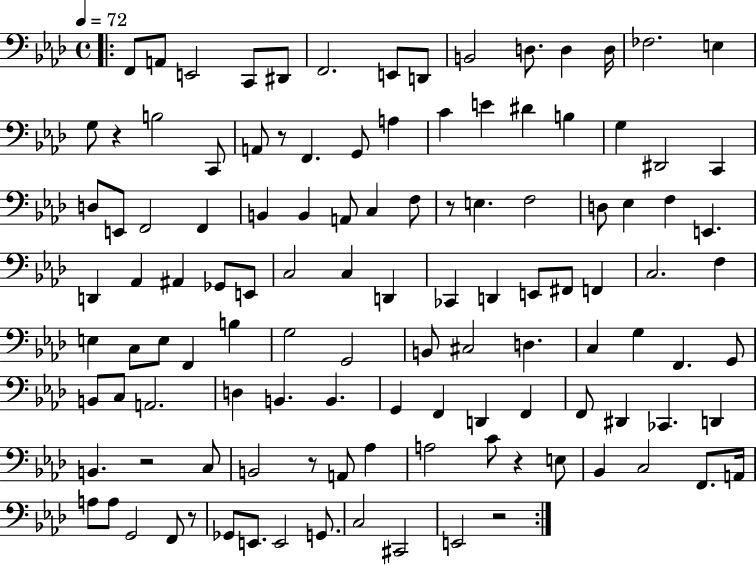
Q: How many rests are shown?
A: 8